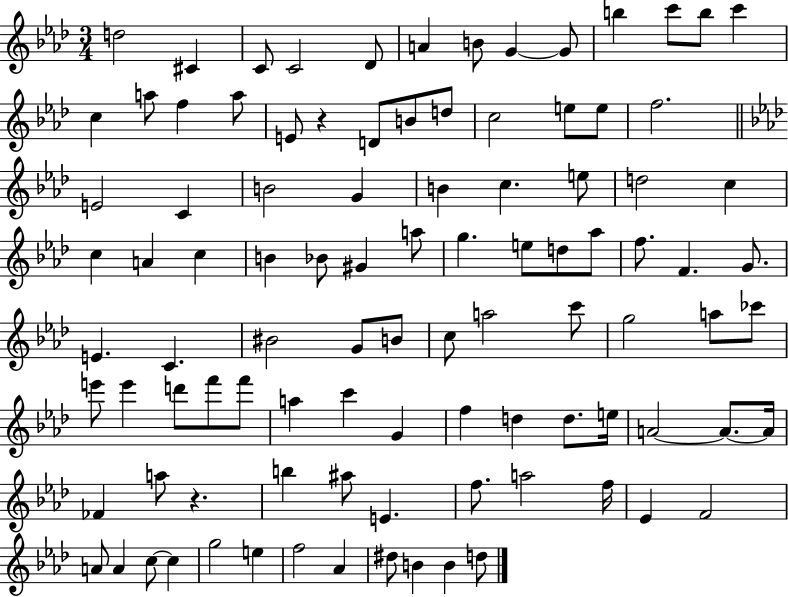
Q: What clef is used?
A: treble